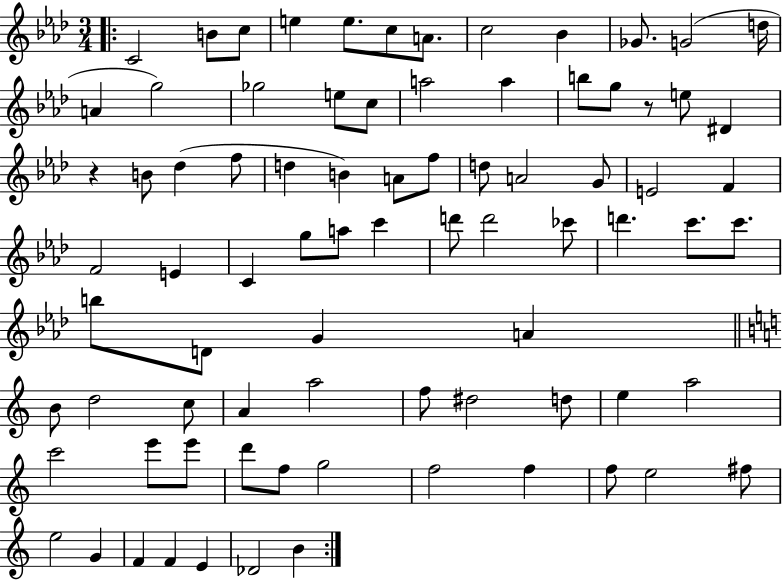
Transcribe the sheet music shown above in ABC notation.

X:1
T:
M:3/4
L:1/8
K:Ab
|: C4 =B c | =e2 =e3/2 c =A3/2 | c4 B2 | _G3/2 (=G4 =d/2 |
=A2 g4) | _g4 =e c | =a4 =a2 | =b g z =e ^D2 |
z2 =B (d2 f | =d2 =B2) =A f | =d =A4 G | =E4 F2 |
F4 =E2 | C2 g =a c'2 | =d' =d'4 _c' | =d'3 c'3/2 c'3/2 |
=b =D G2 =A2 ||
K:C
B d4 c | A2 a4 | f ^d4 =d | e2 a4 |
c'4 e' e' | d' f g4 | f4 f2 | f e4 ^f |
e4 G2 | F2 F2 E2 | _D4 B2 :|